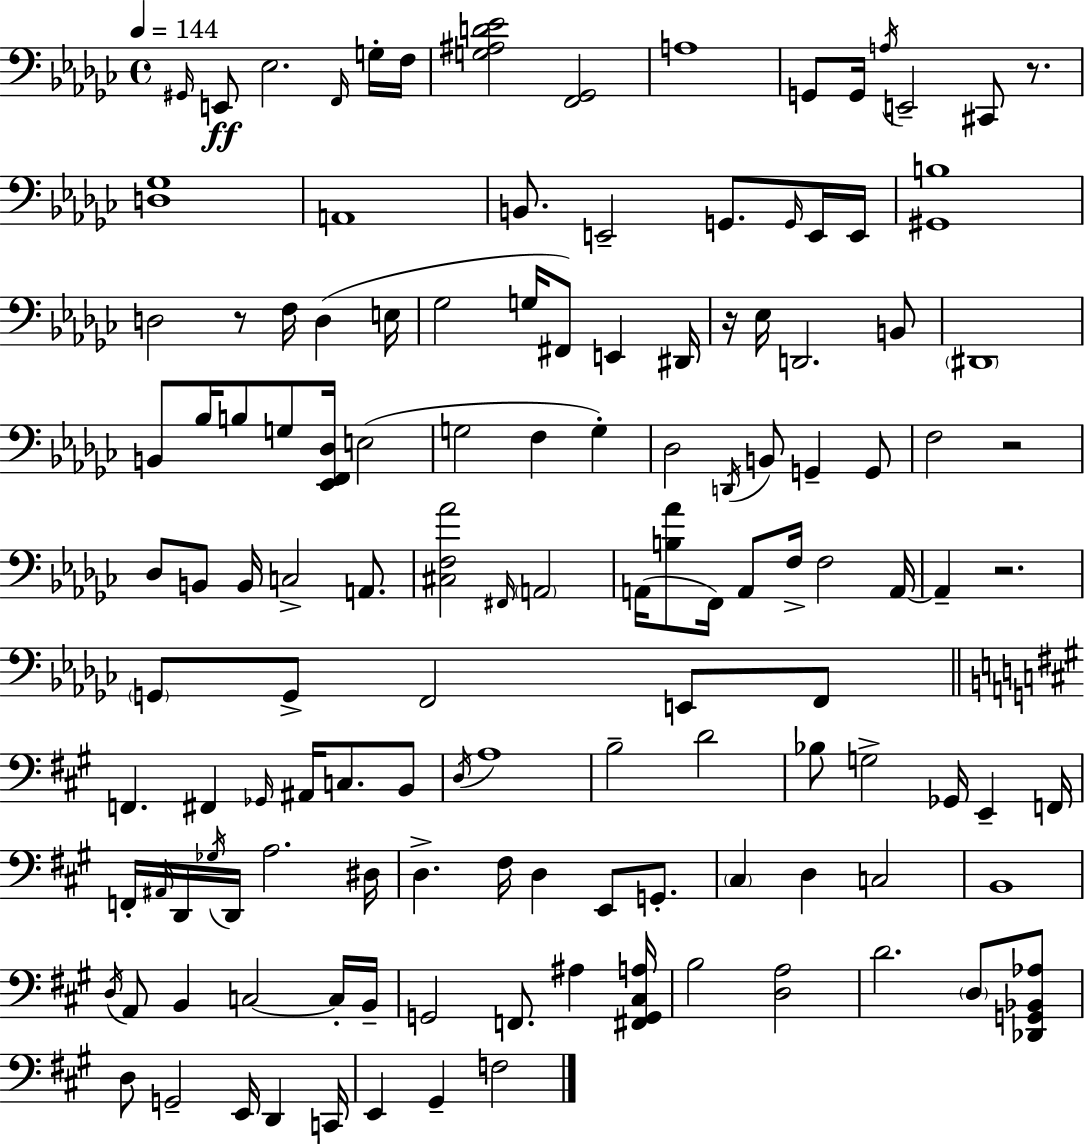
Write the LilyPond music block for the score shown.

{
  \clef bass
  \time 4/4
  \defaultTimeSignature
  \key ees \minor
  \tempo 4 = 144
  \grace { gis,16 }\ff e,8 ees2. \grace { f,16 } g16-. f16 | <g ais d' ees'>2 <f, ges,>2 | a1 | g,8 g,16 \acciaccatura { a16 } e,2-- cis,8 r8. | \break <d ges>1 | a,1 | b,8. e,2-- g,8. \grace { g,16 } e,16 e,16 | <gis, b>1 | \break d2 r8 f16 d4( e16 | ges2 g16 fis,8) e,4 dis,16 | r16 ees16 d,2. b,8 | \parenthesize dis,1 | \break b,8 bes16 b8 g8 <ees, f, des>16 e2( | g2 f4 g4-.) | des2 \acciaccatura { d,16 } b,8 g,4-- g,8 | f2 r2 | \break des8 b,8 b,16 c2-> a,8. | <cis f aes'>2 \grace { fis,16 } \parenthesize a,2 | a,16( <b aes'>8 f,16) a,8 f16-> f2 a,16~ | a,4-- r2. | \break \parenthesize g,8 g,8-> f,2 e,8 f,8 | \bar "||" \break \key a \major f,4. fis,4 \grace { ges,16 } ais,16 c8. b,8 | \acciaccatura { d16 } a1 | b2-- d'2 | bes8 g2-> ges,16 e,4-- f,16 | \break f,16-. \grace { ais,16 } d,16 \acciaccatura { ges16 } d,16 a2. dis16 | d4.-> fis16 d4 e,8 g,8.-. | \parenthesize cis4 d4 c2 | b,1 | \break \acciaccatura { d16 } a,8 b,4 c2~ c16-. b,16-- | g,2 f,8. ais4 <fis, g, cis a>16 | b2 <d a>2 | d'2. \parenthesize d8 <des, g, bes, aes>8 | \break d8 g,2-- e,16 d,4 c,16 | e,4 gis,4-- f2 | \bar "|."
}